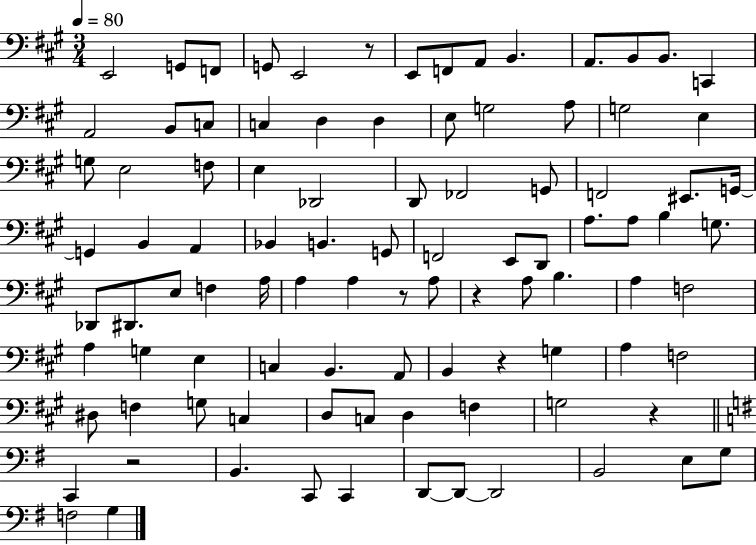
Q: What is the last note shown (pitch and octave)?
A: G3